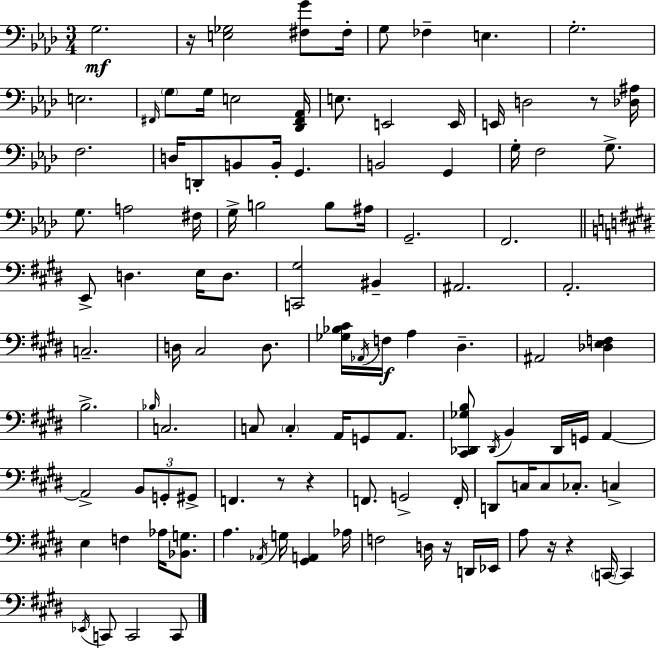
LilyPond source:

{
  \clef bass
  \numericTimeSignature
  \time 3/4
  \key aes \major
  g2.\mf | r16 <e ges>2 <fis g'>8 fis16-. | g8 fes4-- e4. | g2.-. | \break e2. | \grace { fis,16 } \parenthesize g8 g16 e2 <des, fis, aes,>16 | e8. e,2 e,16 | e,16 d2 r8 <des ais>16 | \break f2. | d16 d,8-. b,8 b,16-. g,4. | b,2 g,4 | g16-. f2 g8.-> | \break g8. a2 fis16 | g16-> b2 b8 ais16 | g,2.-- | f,2. | \break \bar "||" \break \key e \major e,8-> d4. e16 d8. | <c, gis>2 bis,4-- | ais,2. | a,2.-. | \break c2.-- | d16 cis2 d8. | <ges bes cis'>16 \acciaccatura { aes,16 } f16\f a4 dis4.-- | ais,2 <des e f>4 | \break b2.-> | \grace { bes16 } c2. | c8 \parenthesize c4-. a,16 g,8 a,8. | <cis, des, ges b>8 \acciaccatura { des,16 } b,4 des,16 g,16 a,4~ | \break a,2-> \tuplet 3/2 { b,8 g,8-. gis,8-> } | f,4. r8 r4 | f,8. g,2-> f,16-. | d,8 c16 c8 ces8.-. c4-> | \break e4 f4 aes16 <bes, g>8. | a4. \acciaccatura { aes,16 } g16 <gis, a,>4 aes16 | f2 d16 r16 d,16 ees,16 | a8 r16 r4 \parenthesize c,16~ c,4 | \break \acciaccatura { ees,16 } c,8 c,2 c,8 | \bar "|."
}